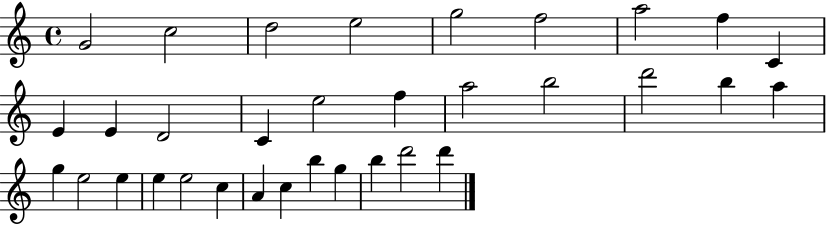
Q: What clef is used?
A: treble